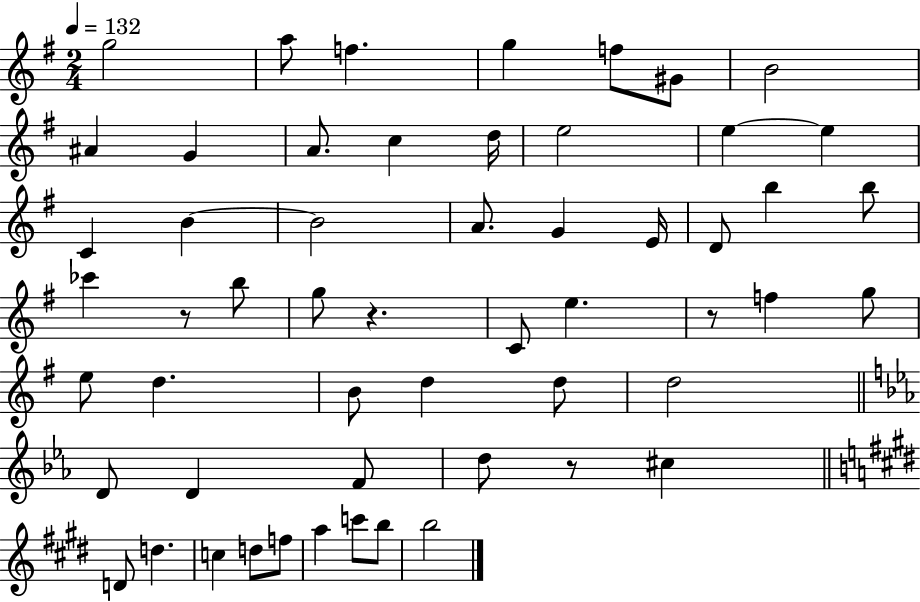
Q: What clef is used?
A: treble